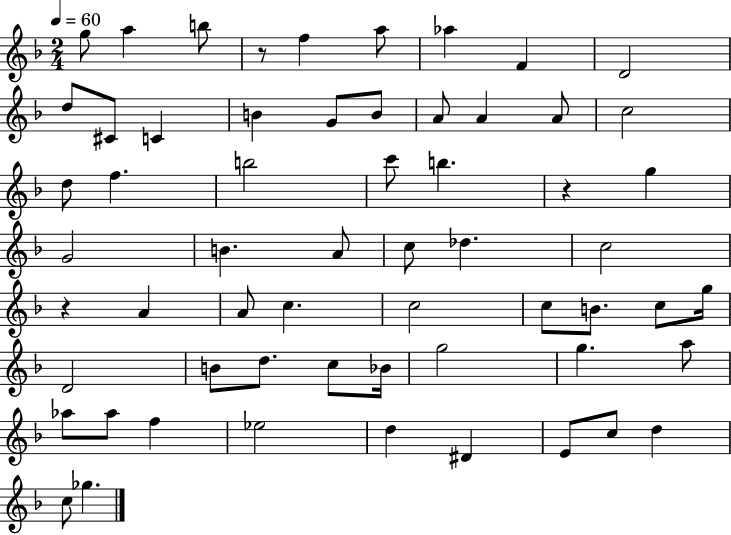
G5/e A5/q B5/e R/e F5/q A5/e Ab5/q F4/q D4/h D5/e C#4/e C4/q B4/q G4/e B4/e A4/e A4/q A4/e C5/h D5/e F5/q. B5/h C6/e B5/q. R/q G5/q G4/h B4/q. A4/e C5/e Db5/q. C5/h R/q A4/q A4/e C5/q. C5/h C5/e B4/e. C5/e G5/s D4/h B4/e D5/e. C5/e Bb4/s G5/h G5/q. A5/e Ab5/e Ab5/e F5/q Eb5/h D5/q D#4/q E4/e C5/e D5/q C5/e Gb5/q.